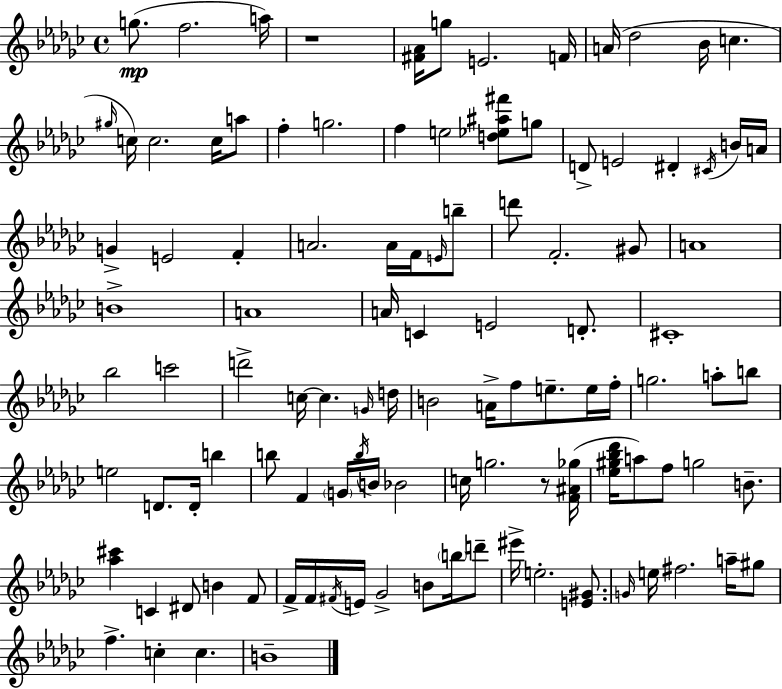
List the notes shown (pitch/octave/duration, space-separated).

G5/e. F5/h. A5/s R/w [F#4,Ab4]/s G5/e E4/h. F4/s A4/s Db5/h Bb4/s C5/q. {G#5/s} C5/s C5/h. C5/s A5/e F5/q G5/h. F5/q E5/h [D5,Eb5,A#5,F#6]/e G5/e D4/e E4/h D#4/q {C#4/s} B4/s A4/s G4/q E4/h F4/q A4/h. A4/s F4/s {E4/s} B5/e D6/e F4/h. G#4/e A4/w B4/w A4/w A4/s C4/q E4/h D4/e. C#4/w Bb5/h C6/h D6/h C5/s C5/q. {G4/s} D5/s B4/h A4/s F5/e E5/e. E5/s F5/s G5/h. A5/e B5/e E5/h D4/e. D4/s B5/q B5/e F4/q G4/s {B5/s} B4/s Bb4/h C5/s G5/h. R/e [F4,A#4,Gb5]/s [Eb5,G#5,Bb5,Db6]/s A5/e F5/e G5/h B4/e. [Ab5,C#6]/q C4/q D#4/e B4/q F4/e F4/s F4/s {F#4/s} E4/s Gb4/h B4/e B5/s D6/e E#6/s E5/h. [E4,G#4]/e. {G4/s} E5/s F#5/h. A5/s G#5/e F5/q. C5/q C5/q. B4/w